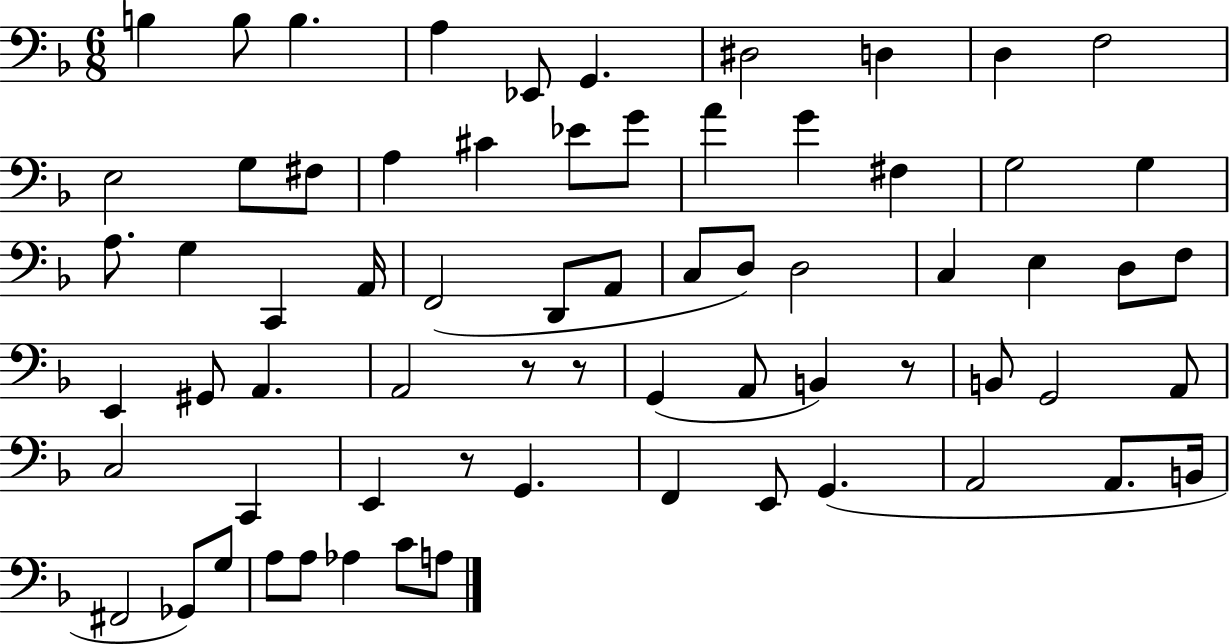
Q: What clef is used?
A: bass